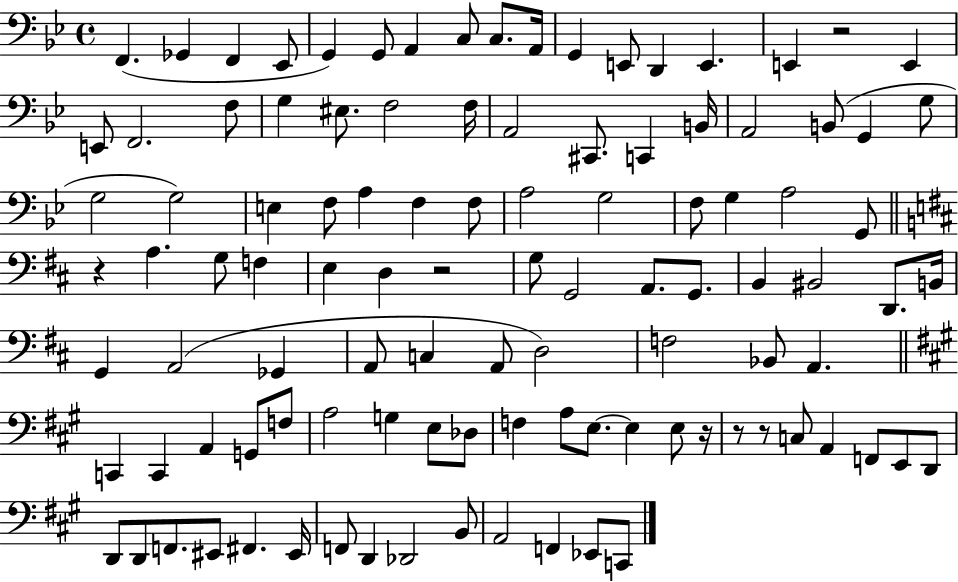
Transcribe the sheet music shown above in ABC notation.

X:1
T:
M:C
L:1/8
K:Bb clef=bass
(F,,3 _G,,2 F,,2 E,, | G,,2) G,, A,,2 C, C,3/2 A,,/2 | G,,2 =E,, D,,2 =E,,3 | =E,,2 z4 =E,,2 |
=E,, F,,6 F, | G,2 ^E,3/2 F,4 F,/2 | A,,4 ^C,,3/2 =C,,2 =B,,/2 | A,,4 (=B,, G,,2 G, |
G,4 G,4) | =E,2 F, A,2 F,2 F, | A,4 G,4 | F, G,2 A,4 G,, ||
K:Bm clef=bass
z2 A,3 G, =F,2 | E,2 D,2 z4 | G, G,,4 A,,3/2 G,,3/2 | B,,2 ^B,,4 D,,3/2 =B,,/2 |
G,,2 (A,,4 _G,,2 | A,, =C,2 A,, D,4) | =F,4 _B,, A,,3 ||
K:A clef=bass
=C,,2 =C,,2 A,,2 =G,, =F, | A,4 =G,2 E, _D, | =F,2 A, E,3/2- E,2 E, z/2 | z z =C, A,,2 =F,, E,, D,, |
D,, D,, =F,,3/2 ^E,, ^F,,3 ^E,,/2 | =F,, D,,2 _D,,4 B,, | A,,4 =F,,2 _E,, =C,, |]